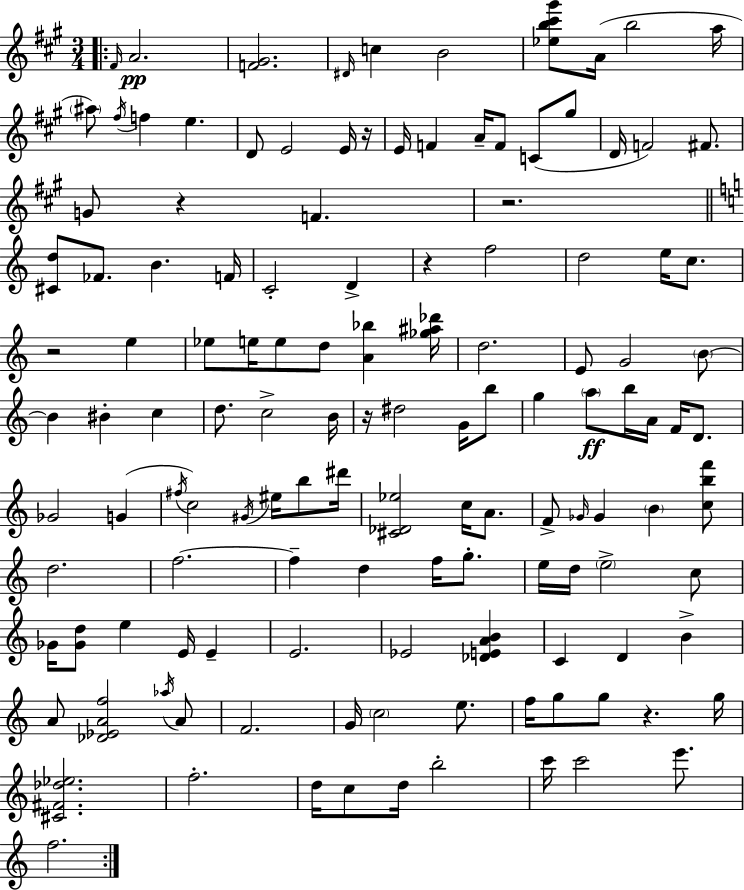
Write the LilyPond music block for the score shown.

{
  \clef treble
  \numericTimeSignature
  \time 3/4
  \key a \major
  \repeat volta 2 { \bar ".|:" \grace { fis'16 }\pp a'2. | <f' gis'>2. | \grace { dis'16 } c''4 b'2 | <ees'' b'' cis''' gis'''>8 a'16( b''2 a''16 | \break \parenthesize ais''8) \acciaccatura { fis''16 } f''4 e''4. | d'8 e'2 e'16 r16 | e'16 f'4 a'16-- f'8 c'8( gis''8 | d'16 f'2) fis'8. | \break g'8 r4 f'4. | r2. | \bar "||" \break \key c \major <cis' d''>8 fes'8. b'4. f'16 | c'2-. d'4-> | r4 f''2 | d''2 e''16 c''8. | \break r2 e''4 | ees''8 e''16 e''8 d''8 <a' bes''>4 <ges'' ais'' des'''>16 | d''2. | e'8 g'2 \parenthesize b'8~ | \break b'4 bis'4-. c''4 | d''8. c''2-> b'16 | r16 dis''2 g'16 b''8 | g''4 \parenthesize a''8\ff b''16 a'16 f'16 d'8. | \break ges'2 g'4( | \acciaccatura { fis''16 } c''2) \acciaccatura { gis'16 } eis''16 b''8 dis'''16 | <cis' des' ees''>2 c''16 a'8. | f'8-> \grace { ges'16 } ges'4 \parenthesize b'4 <c'' b'' f'''>8 | \break d''2. | f''2.~ | f''4-- d''4 f''16 g''8.-. | e''16 d''16 \parenthesize e''2-> c''8 | \break ges'16 <ges' d''>8 e''4 e'16 e'4-- | e'2. | ees'2 <des' e' a' b'>4 | c'4 d'4 b'4-> | \break a'8 <des' ees' a' f''>2 \acciaccatura { aes''16 } a'8 | f'2. | g'16 \parenthesize c''2 e''8. | f''16 g''8 g''8 r4. g''16 | \break <cis' fis' des'' ees''>2. | f''2.-. | d''16 c''8 d''16 b''2-. | c'''16 c'''2 e'''8. | \break f''2. | }
}